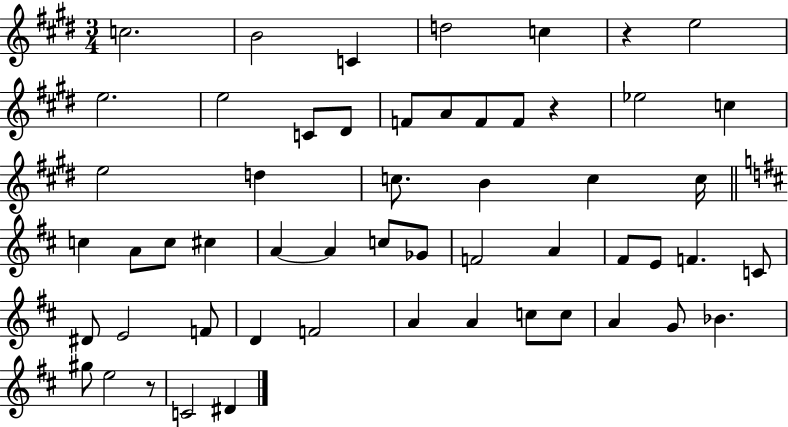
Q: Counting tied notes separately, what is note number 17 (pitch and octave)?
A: E5